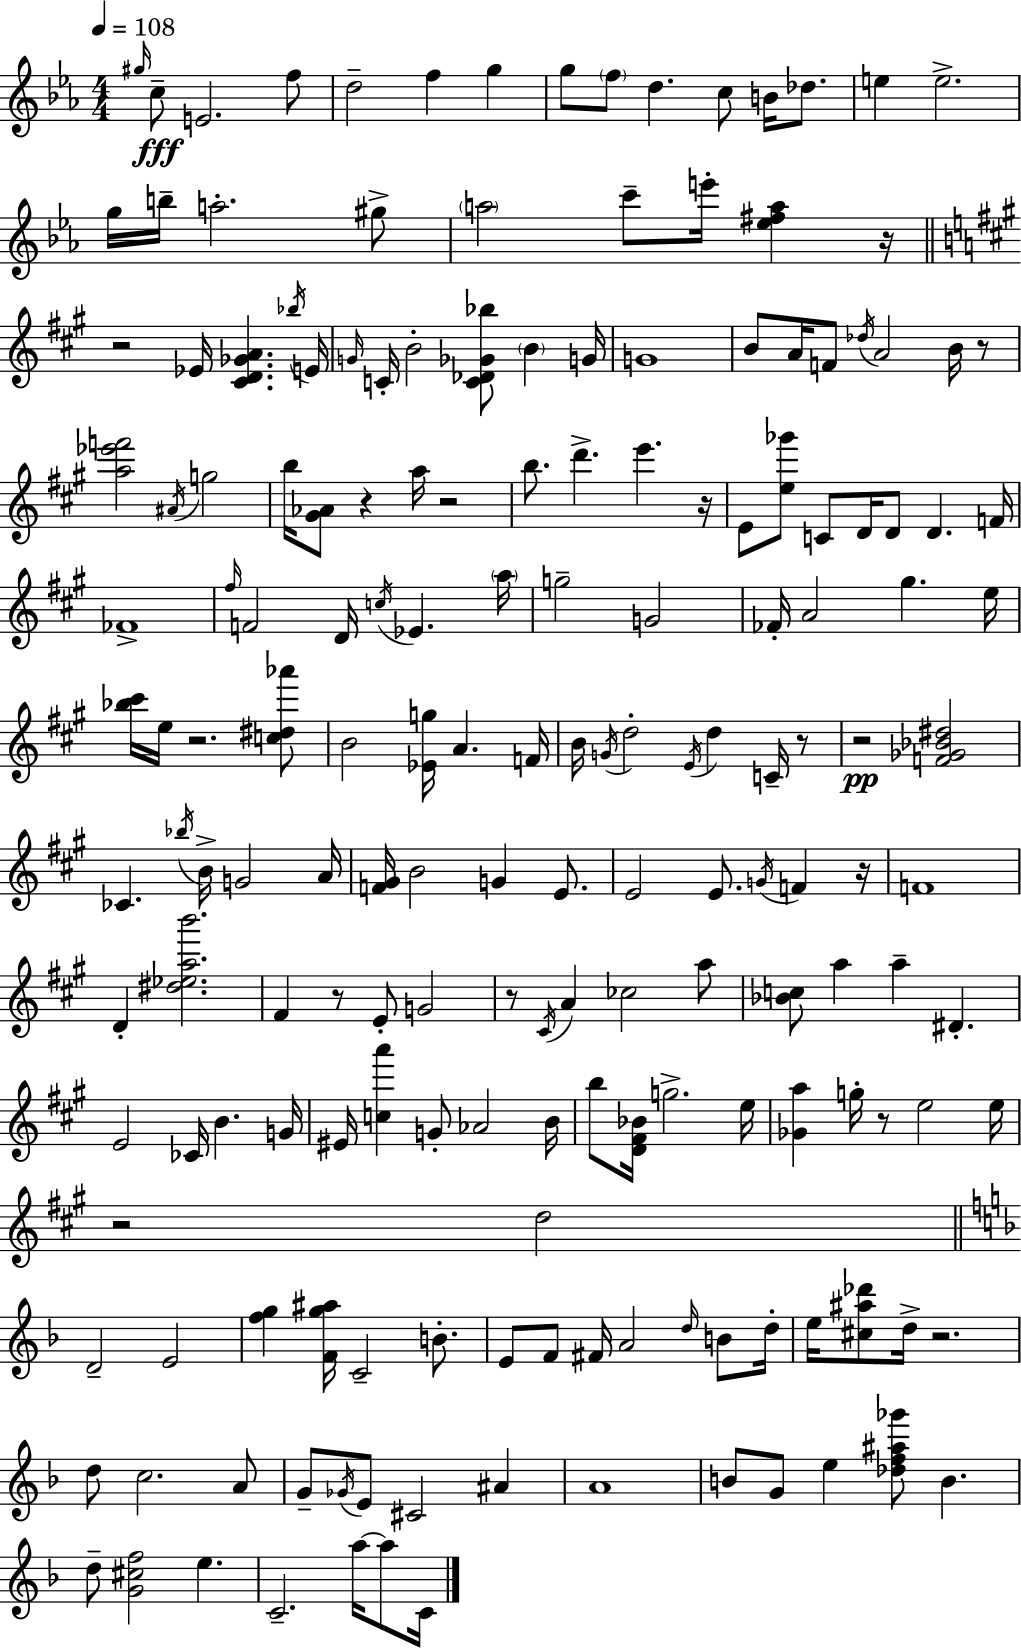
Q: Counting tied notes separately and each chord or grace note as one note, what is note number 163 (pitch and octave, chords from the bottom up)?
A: A5